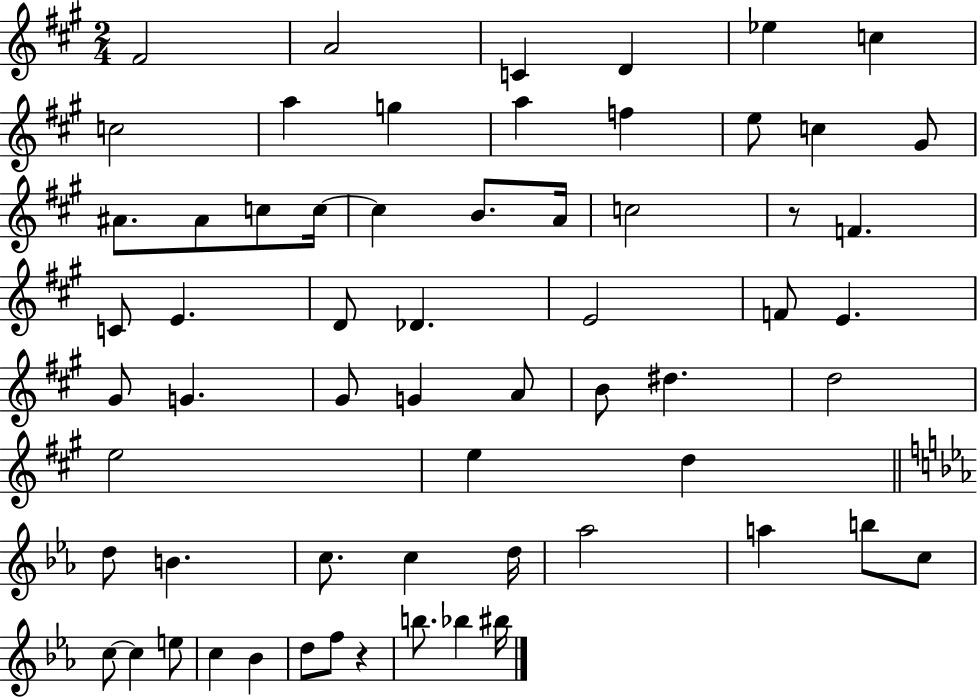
X:1
T:
M:2/4
L:1/8
K:A
F4 | A4 | =C2 D2 | _e2 =c2 |
=c4 | a2 =g2 | a2 =f2 | e =c2 G |
^A3/2 ^A =c =c/2- | =c2 B3/2 A/2 | =c4 | z =F3 |
=C E3 | D _D3 | E4 | =F E3 |
G =G3 | G =G2 A | B ^d3 | d4 |
e4 | e2 d2 ||
K:Eb
d =B3 | c3/2 c2 d/2 | a4 | =a2 =b c |
c- c2 =e | c2 B2 | d f z2 | =b3/2 _b2 ^b/2 |]